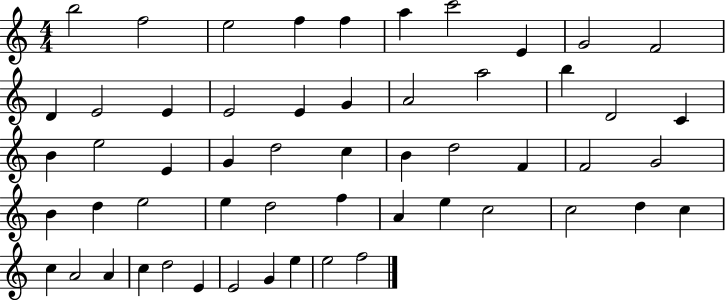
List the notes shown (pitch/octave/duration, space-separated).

B5/h F5/h E5/h F5/q F5/q A5/q C6/h E4/q G4/h F4/h D4/q E4/h E4/q E4/h E4/q G4/q A4/h A5/h B5/q D4/h C4/q B4/q E5/h E4/q G4/q D5/h C5/q B4/q D5/h F4/q F4/h G4/h B4/q D5/q E5/h E5/q D5/h F5/q A4/q E5/q C5/h C5/h D5/q C5/q C5/q A4/h A4/q C5/q D5/h E4/q E4/h G4/q E5/q E5/h F5/h